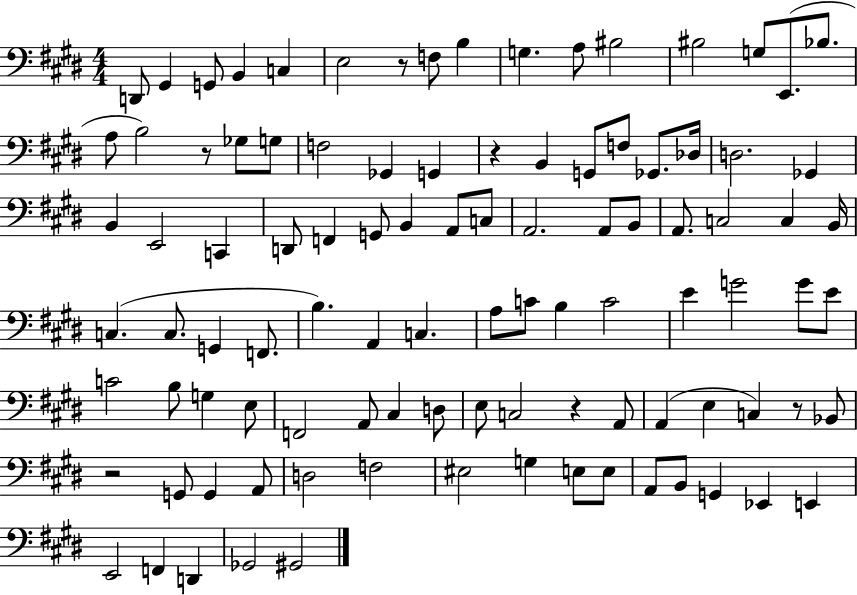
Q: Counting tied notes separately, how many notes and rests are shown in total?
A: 100